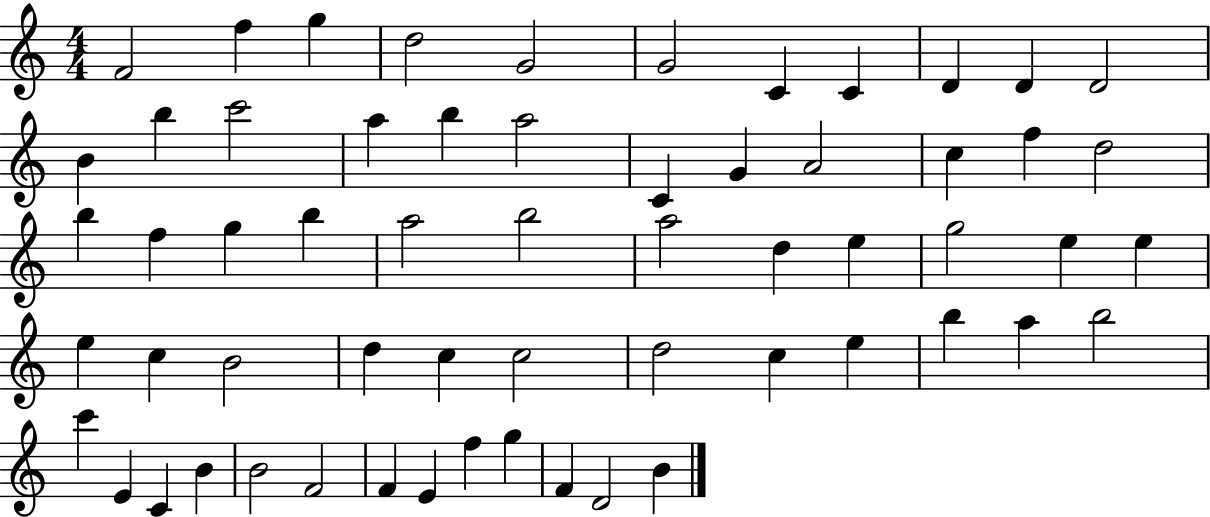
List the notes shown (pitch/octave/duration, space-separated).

F4/h F5/q G5/q D5/h G4/h G4/h C4/q C4/q D4/q D4/q D4/h B4/q B5/q C6/h A5/q B5/q A5/h C4/q G4/q A4/h C5/q F5/q D5/h B5/q F5/q G5/q B5/q A5/h B5/h A5/h D5/q E5/q G5/h E5/q E5/q E5/q C5/q B4/h D5/q C5/q C5/h D5/h C5/q E5/q B5/q A5/q B5/h C6/q E4/q C4/q B4/q B4/h F4/h F4/q E4/q F5/q G5/q F4/q D4/h B4/q